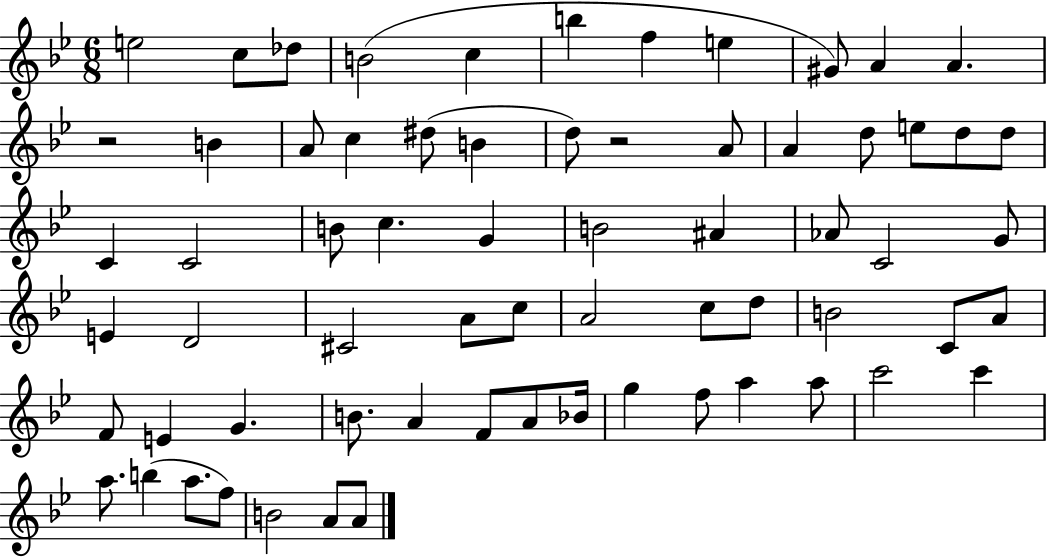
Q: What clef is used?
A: treble